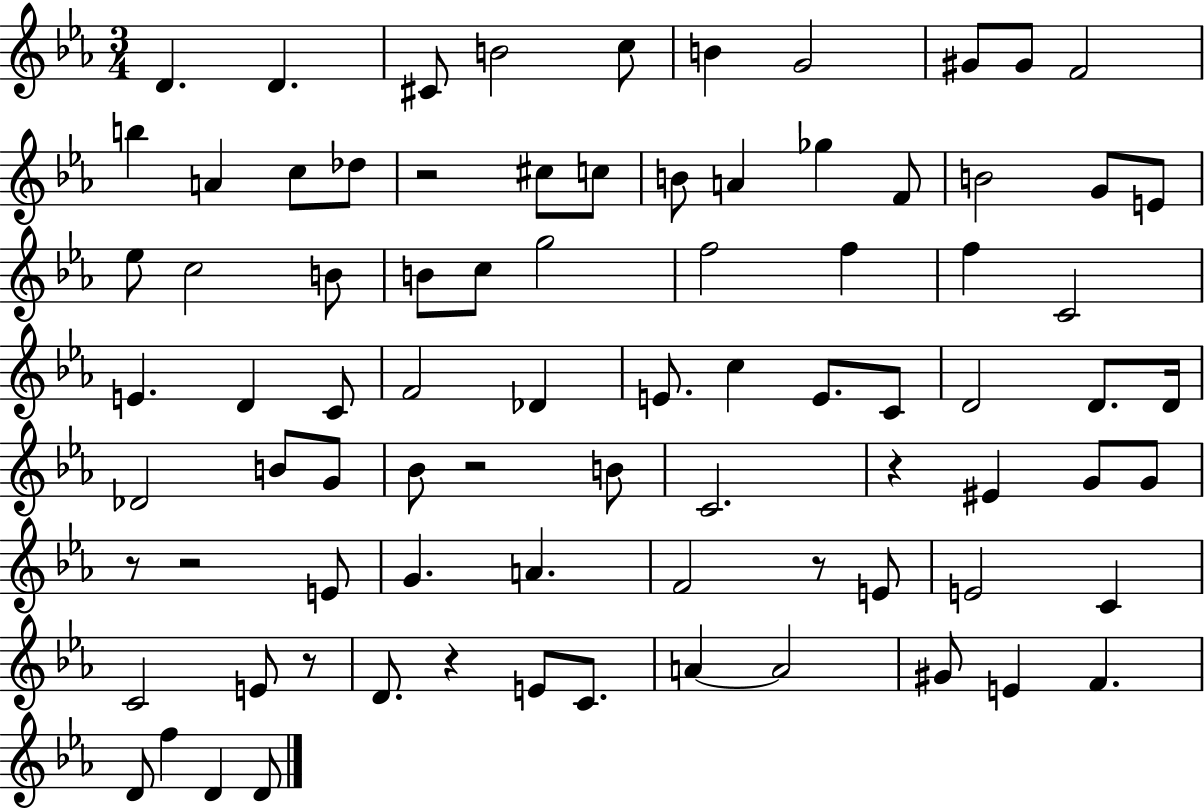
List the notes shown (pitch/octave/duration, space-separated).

D4/q. D4/q. C#4/e B4/h C5/e B4/q G4/h G#4/e G#4/e F4/h B5/q A4/q C5/e Db5/e R/h C#5/e C5/e B4/e A4/q Gb5/q F4/e B4/h G4/e E4/e Eb5/e C5/h B4/e B4/e C5/e G5/h F5/h F5/q F5/q C4/h E4/q. D4/q C4/e F4/h Db4/q E4/e. C5/q E4/e. C4/e D4/h D4/e. D4/s Db4/h B4/e G4/e Bb4/e R/h B4/e C4/h. R/q E#4/q G4/e G4/e R/e R/h E4/e G4/q. A4/q. F4/h R/e E4/e E4/h C4/q C4/h E4/e R/e D4/e. R/q E4/e C4/e. A4/q A4/h G#4/e E4/q F4/q. D4/e F5/q D4/q D4/e